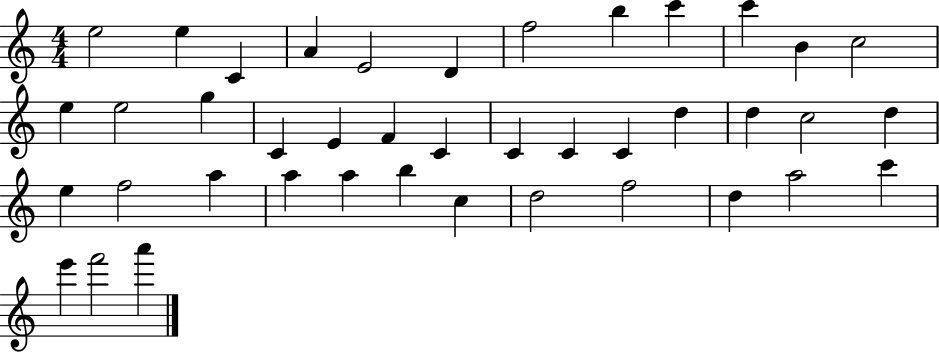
{
  \clef treble
  \numericTimeSignature
  \time 4/4
  \key c \major
  e''2 e''4 c'4 | a'4 e'2 d'4 | f''2 b''4 c'''4 | c'''4 b'4 c''2 | \break e''4 e''2 g''4 | c'4 e'4 f'4 c'4 | c'4 c'4 c'4 d''4 | d''4 c''2 d''4 | \break e''4 f''2 a''4 | a''4 a''4 b''4 c''4 | d''2 f''2 | d''4 a''2 c'''4 | \break e'''4 f'''2 a'''4 | \bar "|."
}